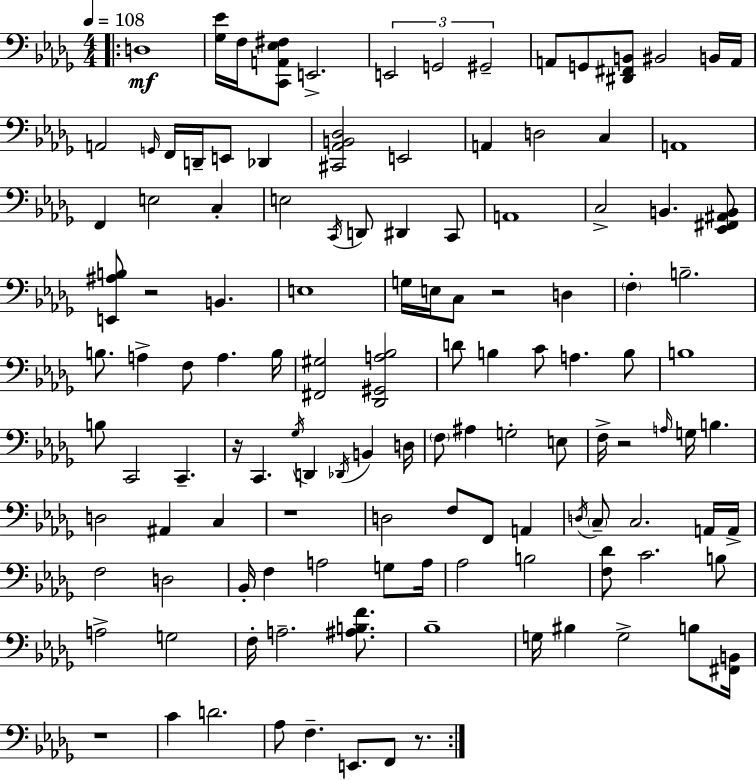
X:1
T:
M:4/4
L:1/8
Q:1/4=108
K:Bbm clef=bass
|: !mf!=D,8 | [G,E]/2 F,/2 [C,,=A,,E,^F,] !accent!=E,,6 | (3=E,,4 =G,,4 !tenuto!^G,,4 | =A,, =G,, [^D,,^F,,=B,,] ^B,,4 =B,,/2 =A,,/2 |
=A,,4 {=G,,/2} F,,/2 !tenuto!=D,,/2 =E,, _D,,2 | [^C,,A,,=B,,D,]4 =E,,4 | =A,,2 =D,4 C,2 | =A,,8 |
F,,2 =E,4 .C,2 | =E,4 {/C,,/2} =D,, ^D,,2 C,, | =A,,8 | !accent!C,4 =B,,3 [E,,^F,,^A,,=B,,] |
[=E,,^A,=B,] z4 =B,,3 | =E,8 | =G,/2 =E,/2 C, z4 =D,2 | .F,2 !tenuto!=B,6 |
=B,3/2 !accent!=A,2 F, =A,3 =B,/2 | [^F,,^G,]4 [D,,^G,,=A,B,]4 | =D =B,2 C =A,3 =B, | =B,8 |
=B, C,,4 !tenuto!C,,3 | z/2 C,,3 {/G,/2} =D,,2 {/_D,,/2} =B,,2 =D,/2 | F, ^A,2 .=G,4 =E, | !accent!F,/2 z4 {=A,/2} =G,/2 =B,3 |
=D,4 ^A,,2 C,2 | z8 | =D,4 F, F,, =A,,2 | {/=D,/2} !tenuto!C, C,6 =A,,/2 !accent!=A,,/2 |
F,4 =D,4 | .B,,/2 F,2 =A,4 =G, =A,/2 | A,4 =B,4 | [F,D] C6 =B, |
!accent!=A,4 =G,4 | .F,/2 !tenuto!=A,6 [^A,=B,F]3/2 | !tenuto!B,8 | =G,/2 ^B,2 !accent!=G,4 =B, [^F,,=B,,]/2 |
z8 | C2 =D6 | A, !tenuto!F,3 =E,,3/2 F,, z3/2 :|